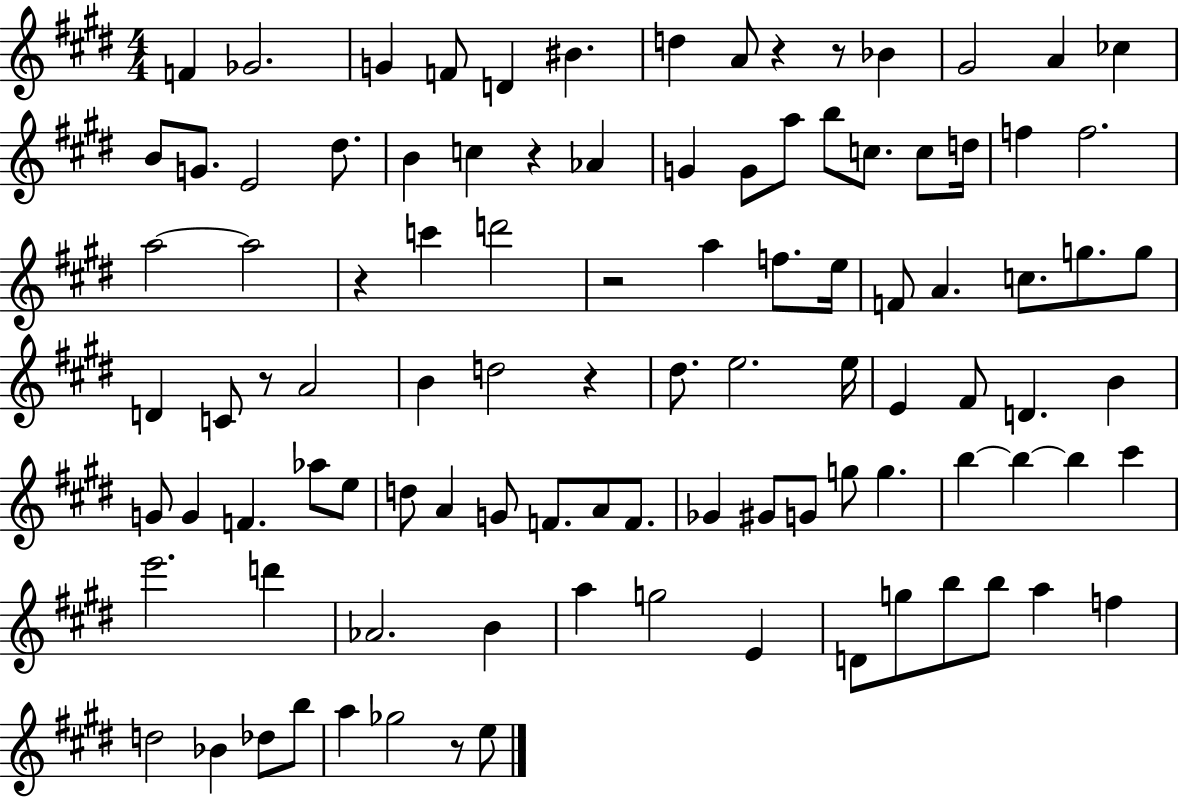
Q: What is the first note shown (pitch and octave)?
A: F4